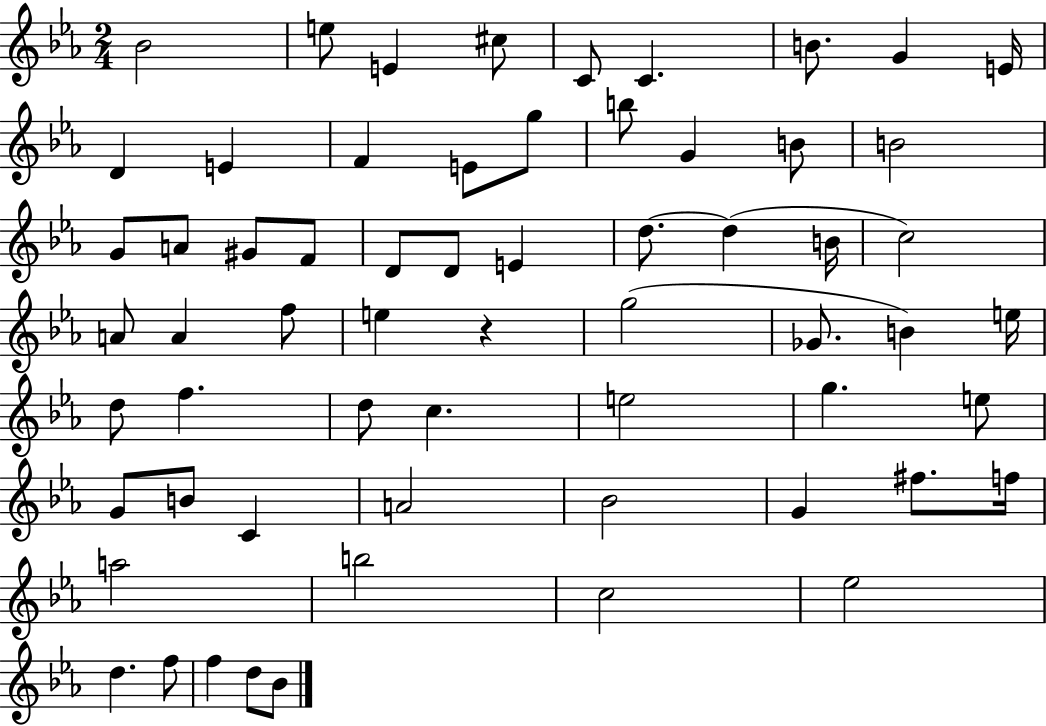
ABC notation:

X:1
T:
M:2/4
L:1/8
K:Eb
B4 | =e =E2 ^c | C C3 | =B3/2 G2 =E/2 |
D2 =E2 | F2 =E g | =b G2 =B | =B4 |
G =A ^G F | D D =E2 | d3/2- (d2 =B/2 | c4) |
=A =A2 f | =e2 z2 | (g4 | _G3/2 =B2) =e/2 |
d f3 | d c3 | =e4 | g3 =e |
G =B C2 | =A4 | B4 | G2 ^f3/2 =f/2 |
=a4 | =b4 | c4 | e4 |
d3 f | f2 d B |]